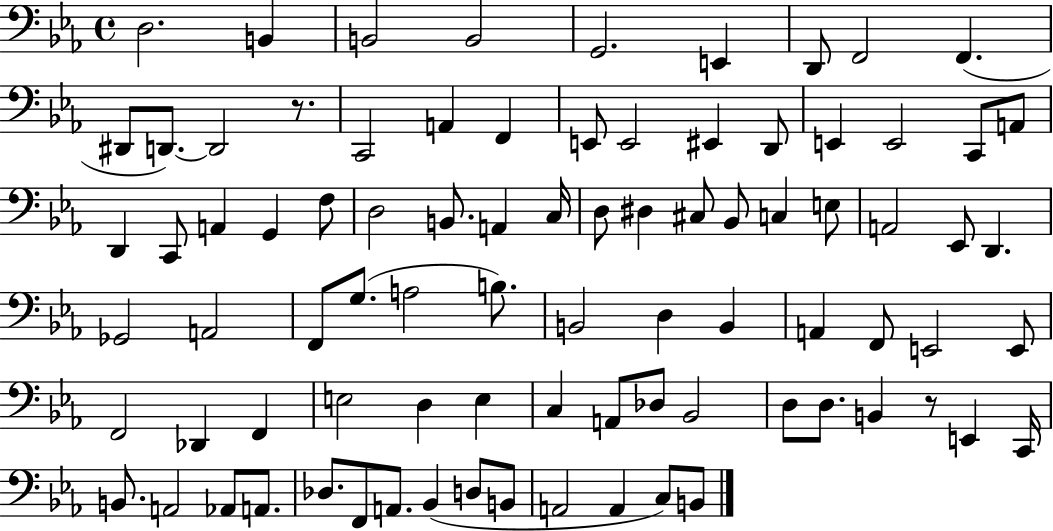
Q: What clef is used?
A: bass